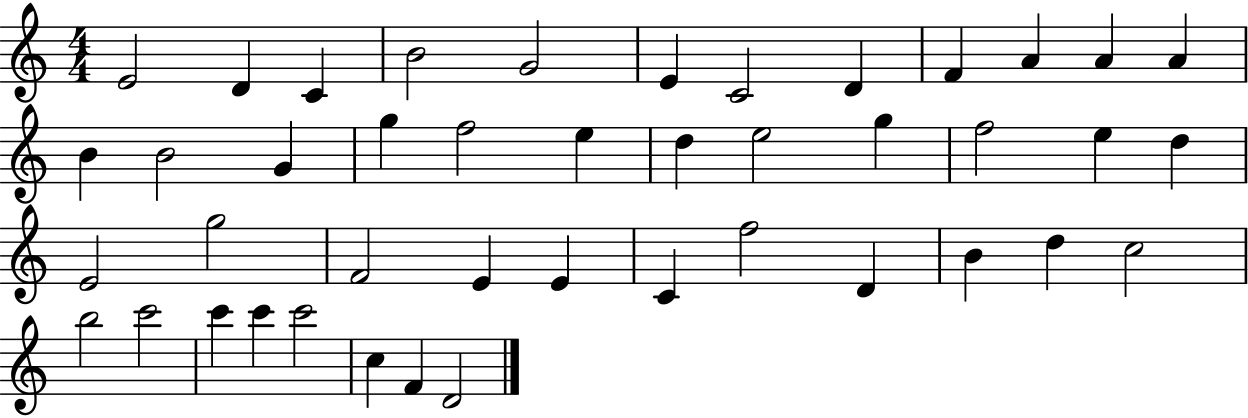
{
  \clef treble
  \numericTimeSignature
  \time 4/4
  \key c \major
  e'2 d'4 c'4 | b'2 g'2 | e'4 c'2 d'4 | f'4 a'4 a'4 a'4 | \break b'4 b'2 g'4 | g''4 f''2 e''4 | d''4 e''2 g''4 | f''2 e''4 d''4 | \break e'2 g''2 | f'2 e'4 e'4 | c'4 f''2 d'4 | b'4 d''4 c''2 | \break b''2 c'''2 | c'''4 c'''4 c'''2 | c''4 f'4 d'2 | \bar "|."
}